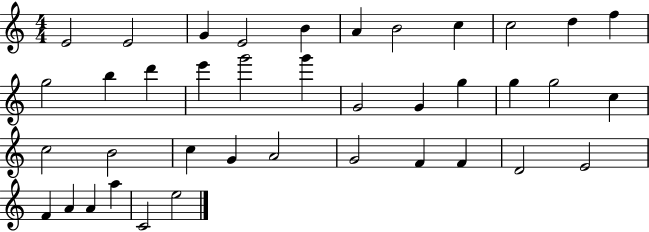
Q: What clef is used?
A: treble